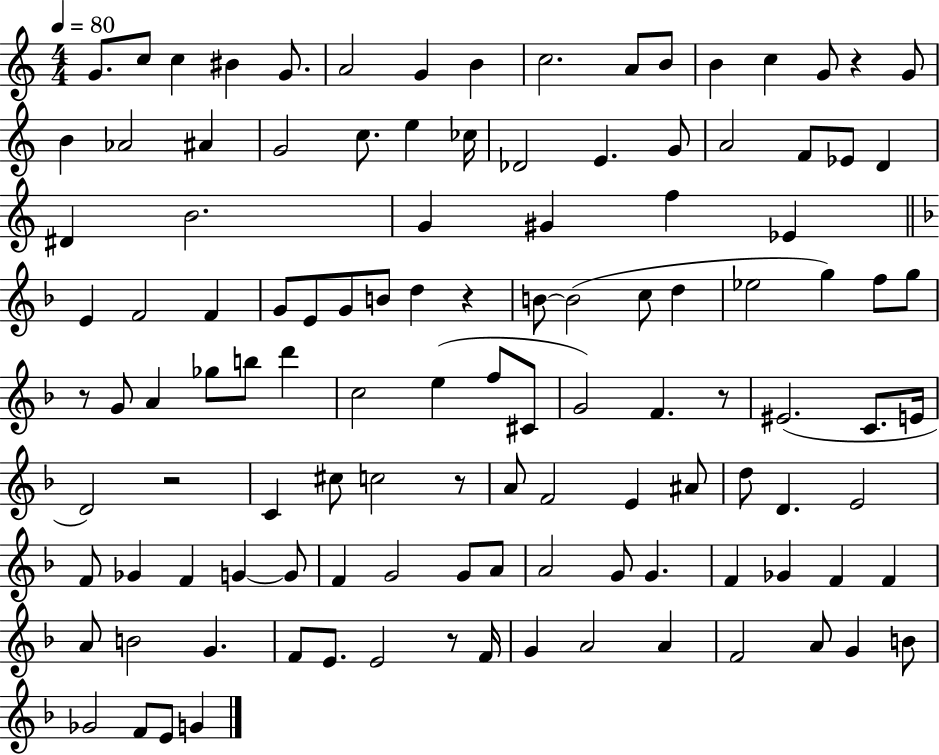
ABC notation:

X:1
T:
M:4/4
L:1/8
Q:1/4=80
K:C
G3/2 c c2 ^B2 G3/2 | A4 G2 B2 | c6 A B | B2 c2 G z2 G |
B2 _A4 ^A2 | G4 c3/2 e2 _c/2 | _D4 E3 G | A4 F _E D2 |
^D2 B6 | G2 ^G2 f2 _E2 ||
K:F
E2 F4 F2 | G E G =B d2 z2 | =B- (=B4 c d2 | _e4 g2) f g |
z G A2 _g =b d'2 | c4 (e2 f ^C | G4) F3 z | (^E6 C3/2 =E/2 |
D4) z4 | C2 ^c =c4 z | A F4 E2 ^A | d D3 E4 |
F _G2 F2 =G2- =G | F2 G4 G A | A4 G G3 | F2 _G2 F2 F2 |
A =B4 G3 | F E3/2 E4 z F/2 | G2 A4 A2 | F4 A G2 =B |
_G4 F E =G2 |]